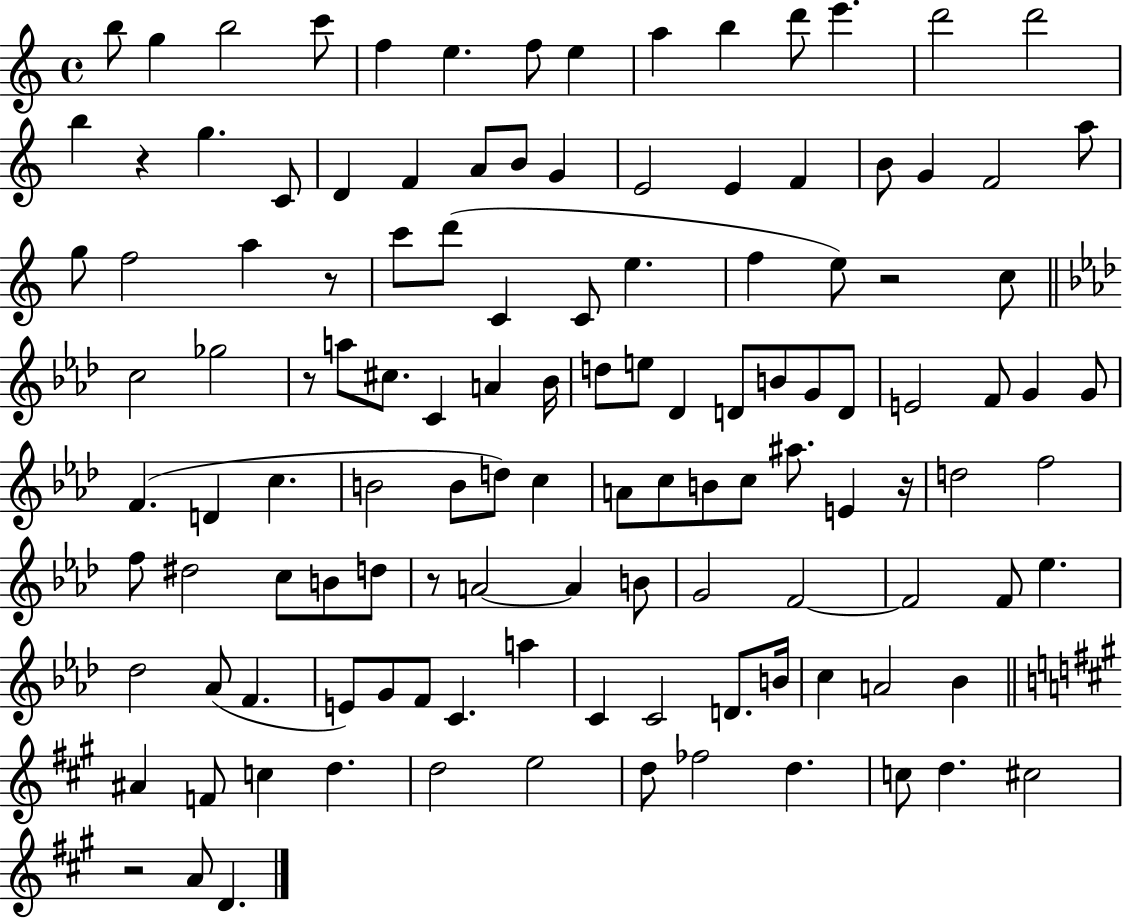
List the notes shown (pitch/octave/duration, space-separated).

B5/e G5/q B5/h C6/e F5/q E5/q. F5/e E5/q A5/q B5/q D6/e E6/q. D6/h D6/h B5/q R/q G5/q. C4/e D4/q F4/q A4/e B4/e G4/q E4/h E4/q F4/q B4/e G4/q F4/h A5/e G5/e F5/h A5/q R/e C6/e D6/e C4/q C4/e E5/q. F5/q E5/e R/h C5/e C5/h Gb5/h R/e A5/e C#5/e. C4/q A4/q Bb4/s D5/e E5/e Db4/q D4/e B4/e G4/e D4/e E4/h F4/e G4/q G4/e F4/q. D4/q C5/q. B4/h B4/e D5/e C5/q A4/e C5/e B4/e C5/e A#5/e. E4/q R/s D5/h F5/h F5/e D#5/h C5/e B4/e D5/e R/e A4/h A4/q B4/e G4/h F4/h F4/h F4/e Eb5/q. Db5/h Ab4/e F4/q. E4/e G4/e F4/e C4/q. A5/q C4/q C4/h D4/e. B4/s C5/q A4/h Bb4/q A#4/q F4/e C5/q D5/q. D5/h E5/h D5/e Fb5/h D5/q. C5/e D5/q. C#5/h R/h A4/e D4/q.